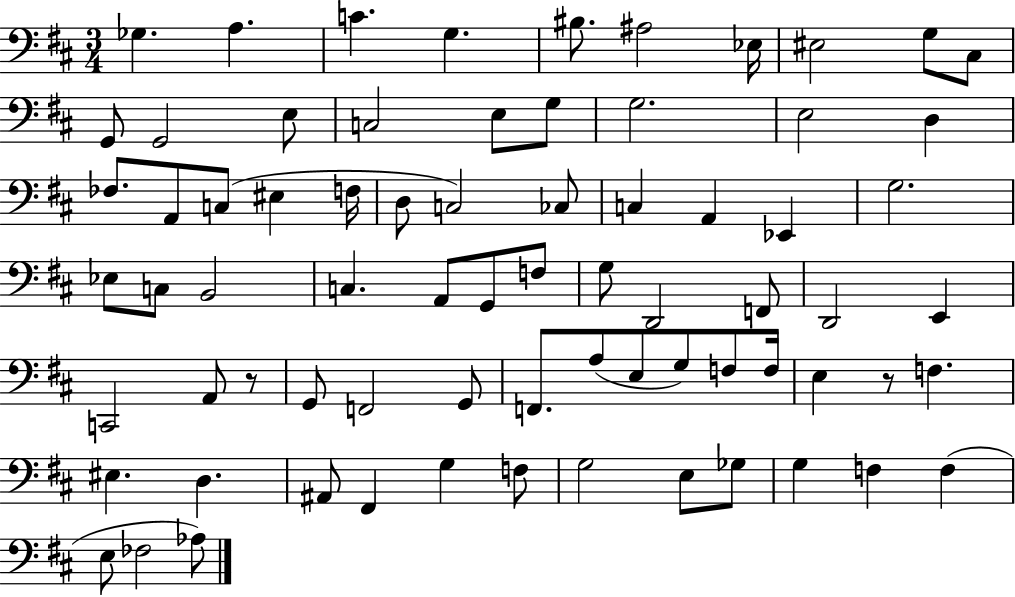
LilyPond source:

{
  \clef bass
  \numericTimeSignature
  \time 3/4
  \key d \major
  ges4. a4. | c'4. g4. | bis8. ais2 ees16 | eis2 g8 cis8 | \break g,8 g,2 e8 | c2 e8 g8 | g2. | e2 d4 | \break fes8. a,8 c8( eis4 f16 | d8 c2) ces8 | c4 a,4 ees,4 | g2. | \break ees8 c8 b,2 | c4. a,8 g,8 f8 | g8 d,2 f,8 | d,2 e,4 | \break c,2 a,8 r8 | g,8 f,2 g,8 | f,8. a8( e8 g8) f8 f16 | e4 r8 f4. | \break eis4. d4. | ais,8 fis,4 g4 f8 | g2 e8 ges8 | g4 f4 f4( | \break e8 fes2 aes8) | \bar "|."
}